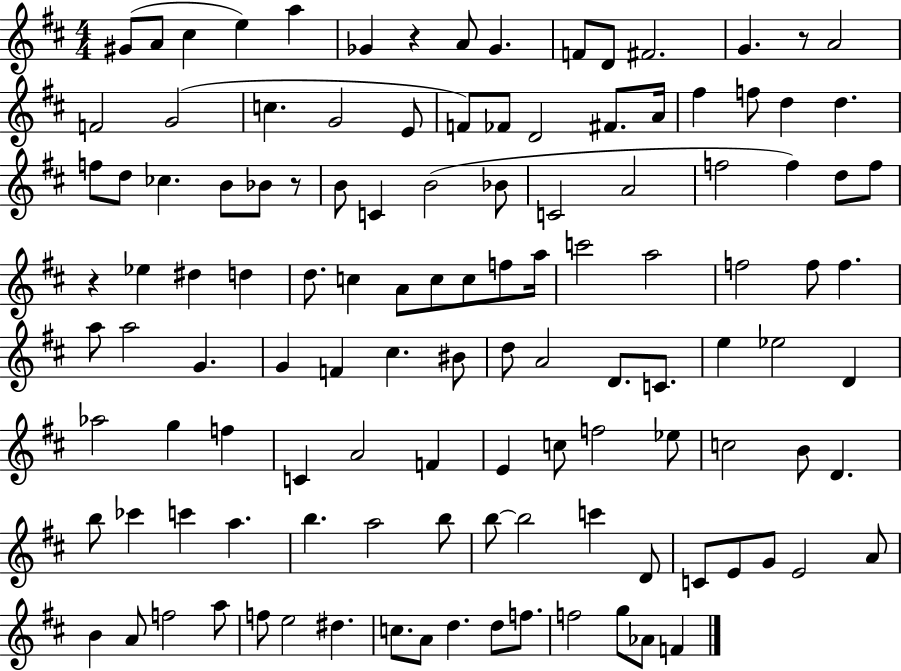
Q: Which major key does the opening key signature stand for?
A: D major